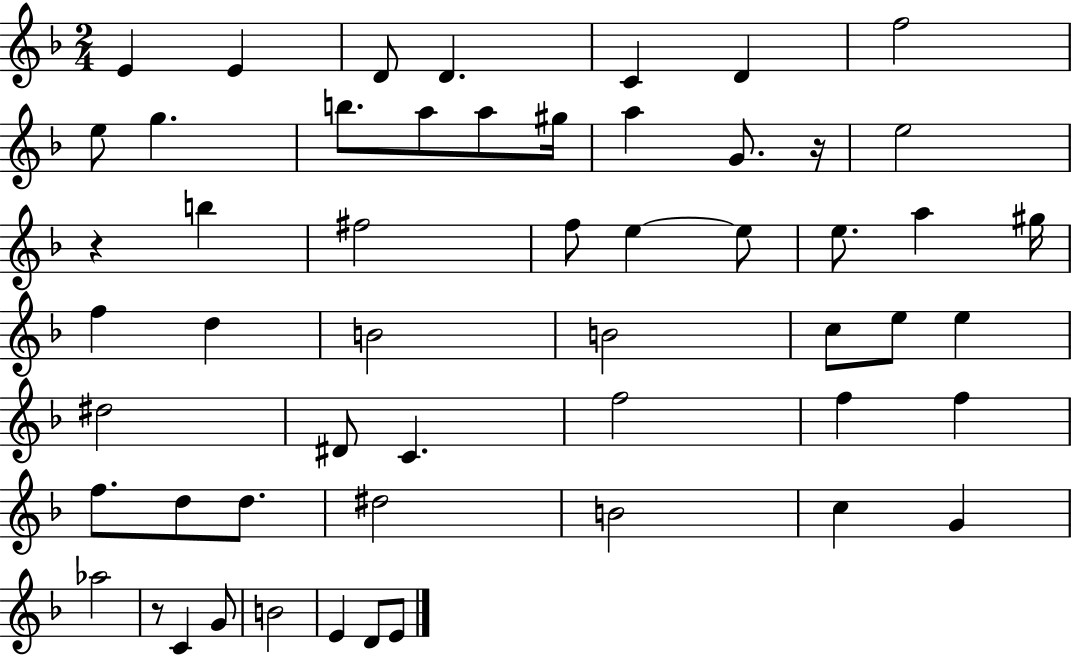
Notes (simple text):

E4/q E4/q D4/e D4/q. C4/q D4/q F5/h E5/e G5/q. B5/e. A5/e A5/e G#5/s A5/q G4/e. R/s E5/h R/q B5/q F#5/h F5/e E5/q E5/e E5/e. A5/q G#5/s F5/q D5/q B4/h B4/h C5/e E5/e E5/q D#5/h D#4/e C4/q. F5/h F5/q F5/q F5/e. D5/e D5/e. D#5/h B4/h C5/q G4/q Ab5/h R/e C4/q G4/e B4/h E4/q D4/e E4/e